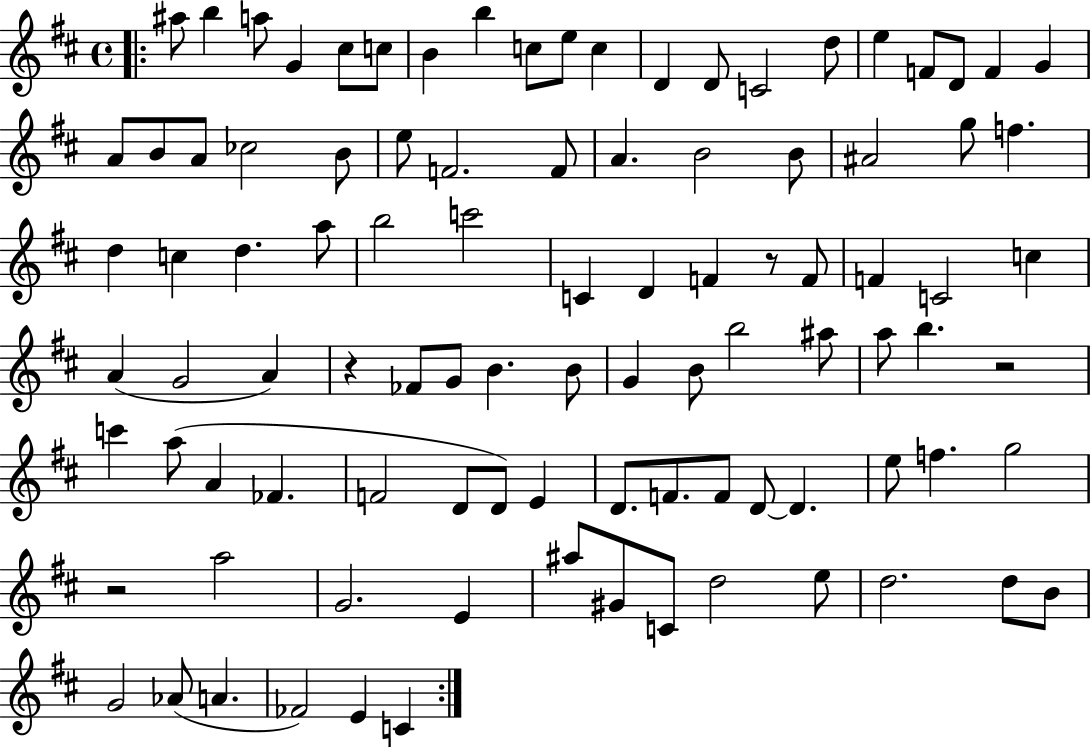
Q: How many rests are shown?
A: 4